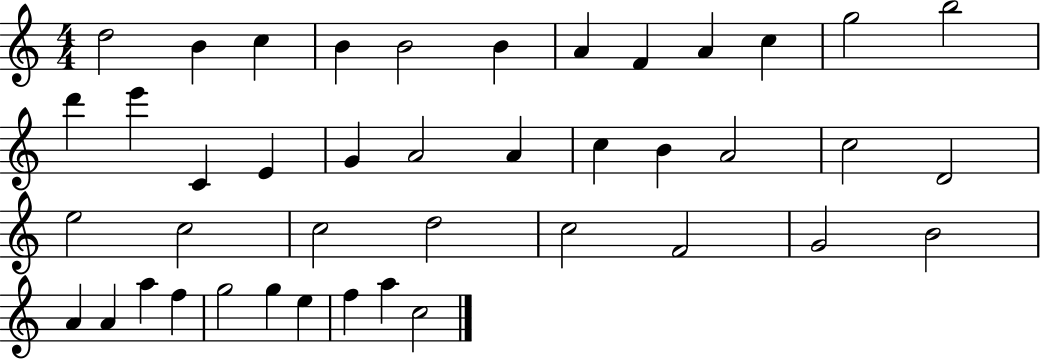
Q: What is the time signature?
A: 4/4